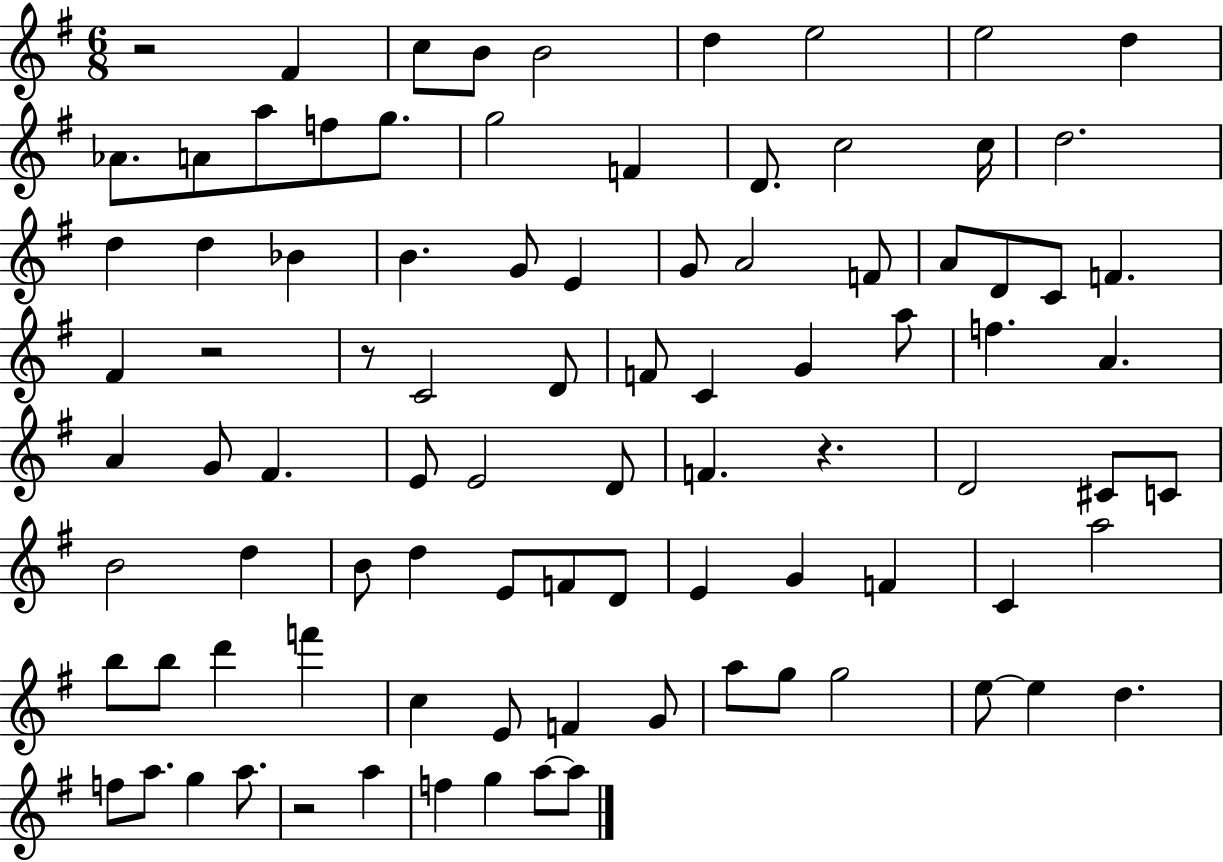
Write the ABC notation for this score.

X:1
T:
M:6/8
L:1/8
K:G
z4 F2 | c B B4 | d2 e4 | e4 d2 |
_A3/2 =A =a =f g3/2 | g4 =F2 | D3/2 c4 c/2 | d6 |
d2 d2 _B2 | B3 G E2 | G A4 =F | A D C =F3 |
F2 z4 | z C4 D | =F C2 G2 a | =f3 A3 |
A2 G F3 | E E4 D | =F3 z3 | D4 ^C =C |
B4 d2 | B d2 E =F D | E2 G2 =F2 | C2 a4 |
b b d'2 =f'2 | c2 E =F2 G | a g g4 | e- e2 d3 |
=f a3/2 g2 a3/2 | z4 a2 | =f2 g2 a- a |]